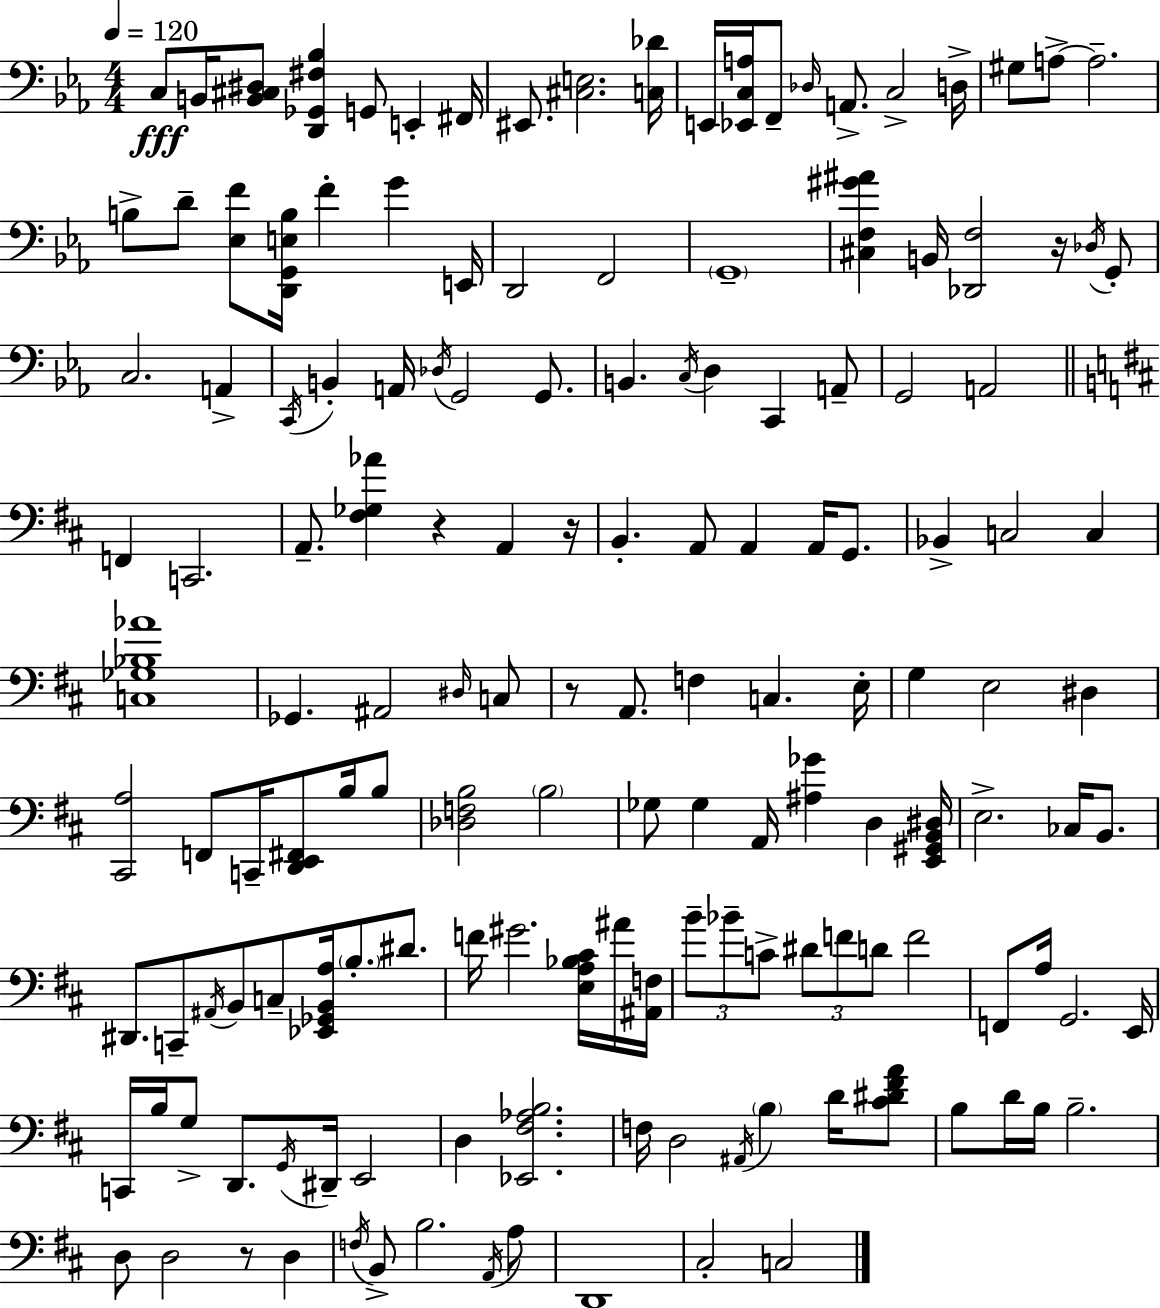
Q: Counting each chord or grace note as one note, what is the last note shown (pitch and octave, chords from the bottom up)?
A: C3